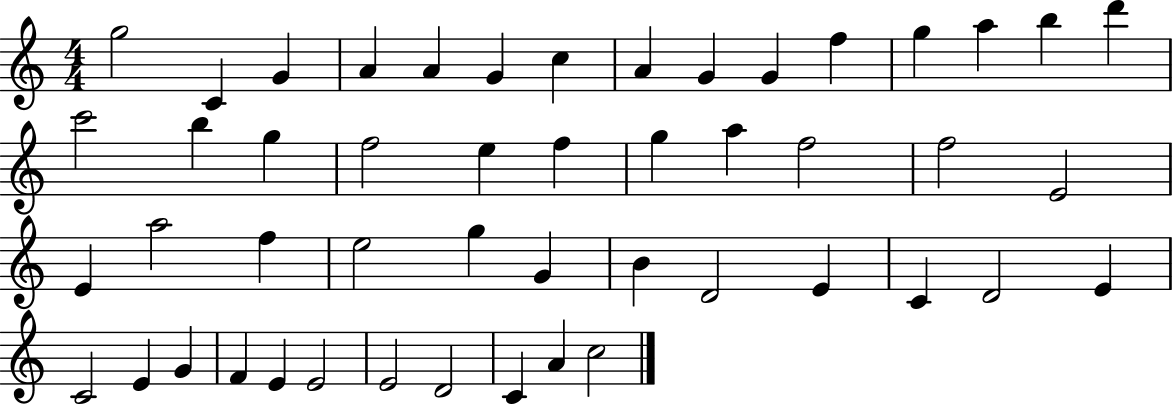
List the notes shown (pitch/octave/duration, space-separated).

G5/h C4/q G4/q A4/q A4/q G4/q C5/q A4/q G4/q G4/q F5/q G5/q A5/q B5/q D6/q C6/h B5/q G5/q F5/h E5/q F5/q G5/q A5/q F5/h F5/h E4/h E4/q A5/h F5/q E5/h G5/q G4/q B4/q D4/h E4/q C4/q D4/h E4/q C4/h E4/q G4/q F4/q E4/q E4/h E4/h D4/h C4/q A4/q C5/h